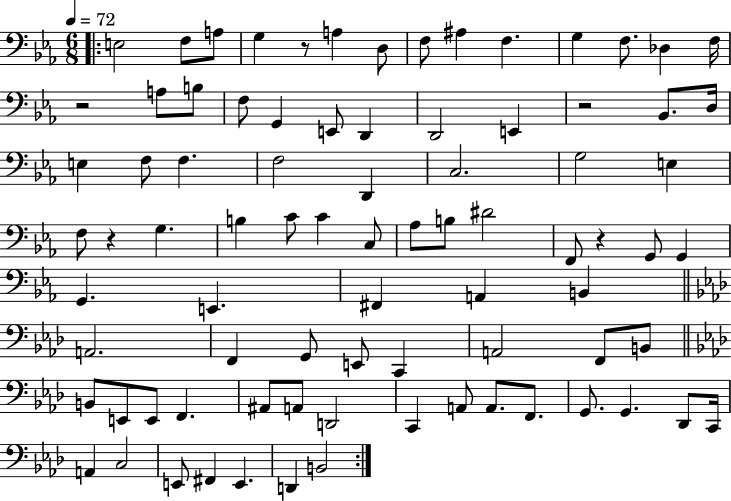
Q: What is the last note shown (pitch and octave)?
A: B2